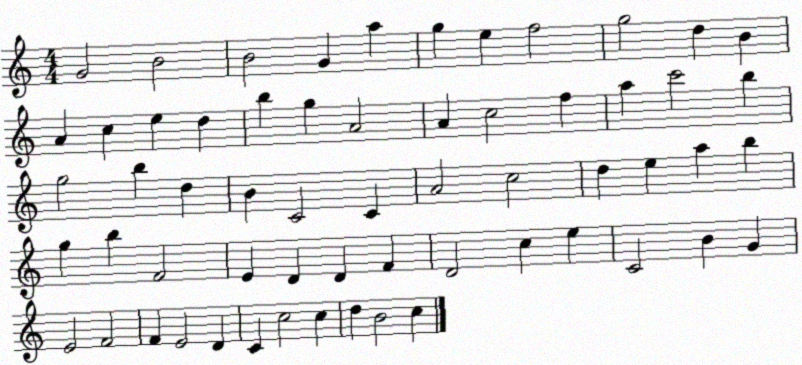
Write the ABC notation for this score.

X:1
T:
M:4/4
L:1/8
K:C
G4 B4 | B4 G2 a2 | g2 e2 f4 | g4 d2 B2 |
A2 c2 e2 d2 | b2 g2 A4 | A2 c4 f2 | a2 c'4 b2 |
g4 b2 d2 | B2 C4 C2 | A4 c4 | d2 e2 a2 b2 |
g2 b2 F4 | E2 D2 D2 F2 | D4 c2 e2 | C4 B2 G2 |
E4 F4 | F2 E4 D2 | C2 c4 c2 | d2 B4 c2 |]